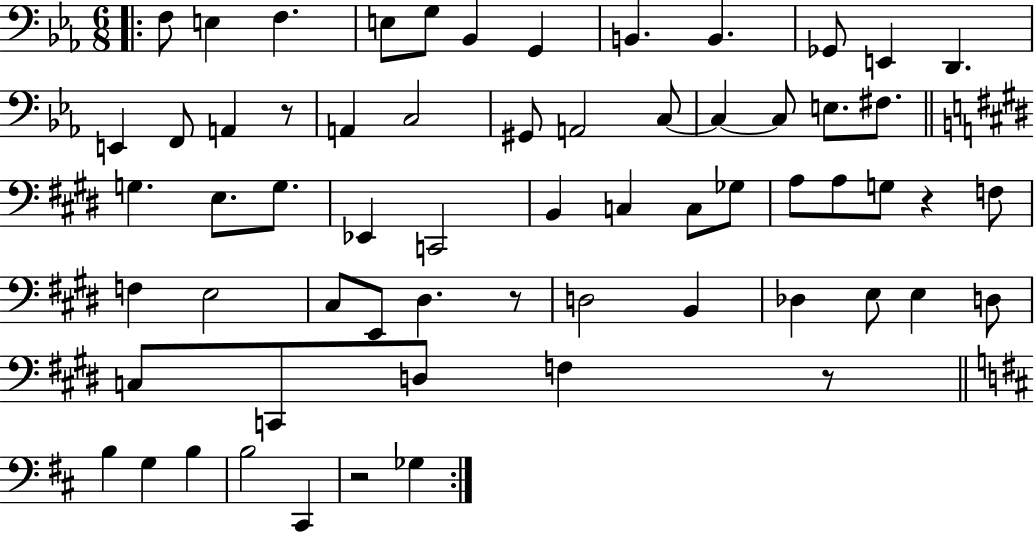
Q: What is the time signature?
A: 6/8